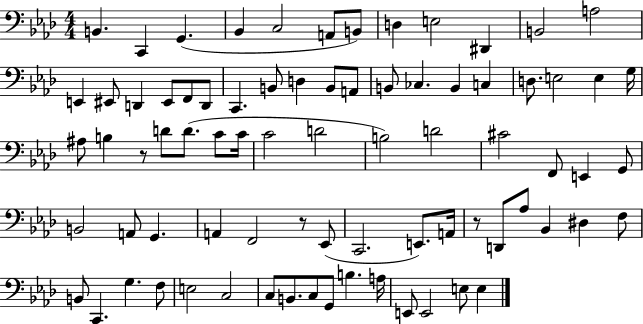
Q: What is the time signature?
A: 4/4